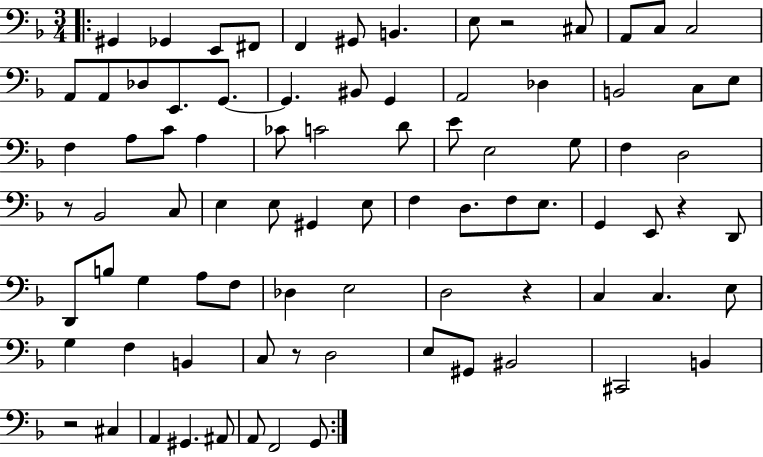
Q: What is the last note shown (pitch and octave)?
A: G2